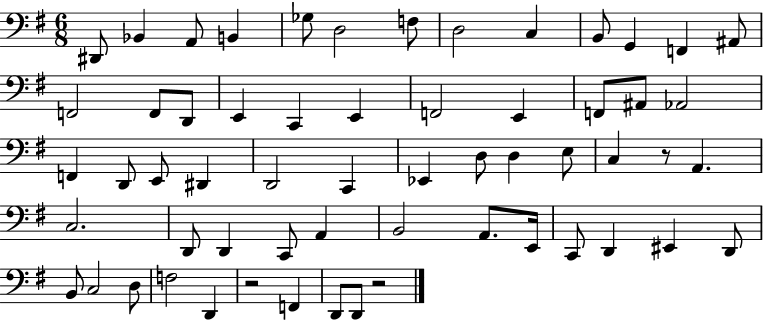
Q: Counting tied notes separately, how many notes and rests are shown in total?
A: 59